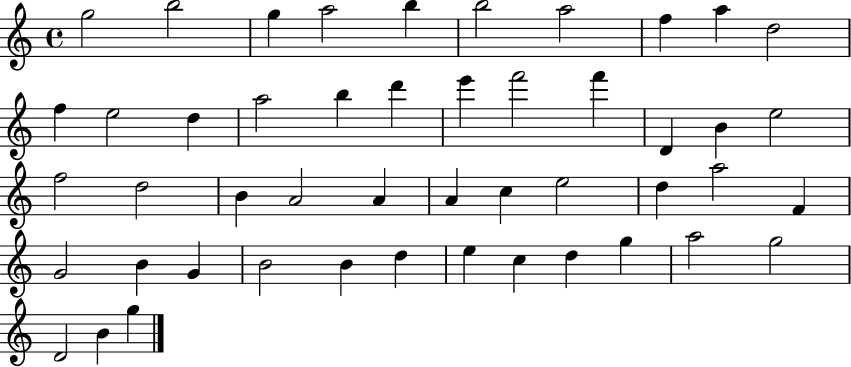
{
  \clef treble
  \time 4/4
  \defaultTimeSignature
  \key c \major
  g''2 b''2 | g''4 a''2 b''4 | b''2 a''2 | f''4 a''4 d''2 | \break f''4 e''2 d''4 | a''2 b''4 d'''4 | e'''4 f'''2 f'''4 | d'4 b'4 e''2 | \break f''2 d''2 | b'4 a'2 a'4 | a'4 c''4 e''2 | d''4 a''2 f'4 | \break g'2 b'4 g'4 | b'2 b'4 d''4 | e''4 c''4 d''4 g''4 | a''2 g''2 | \break d'2 b'4 g''4 | \bar "|."
}